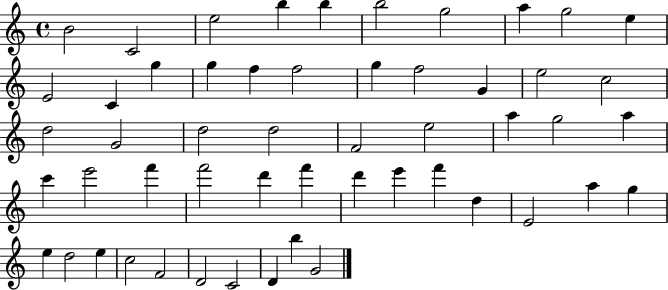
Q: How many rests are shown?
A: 0